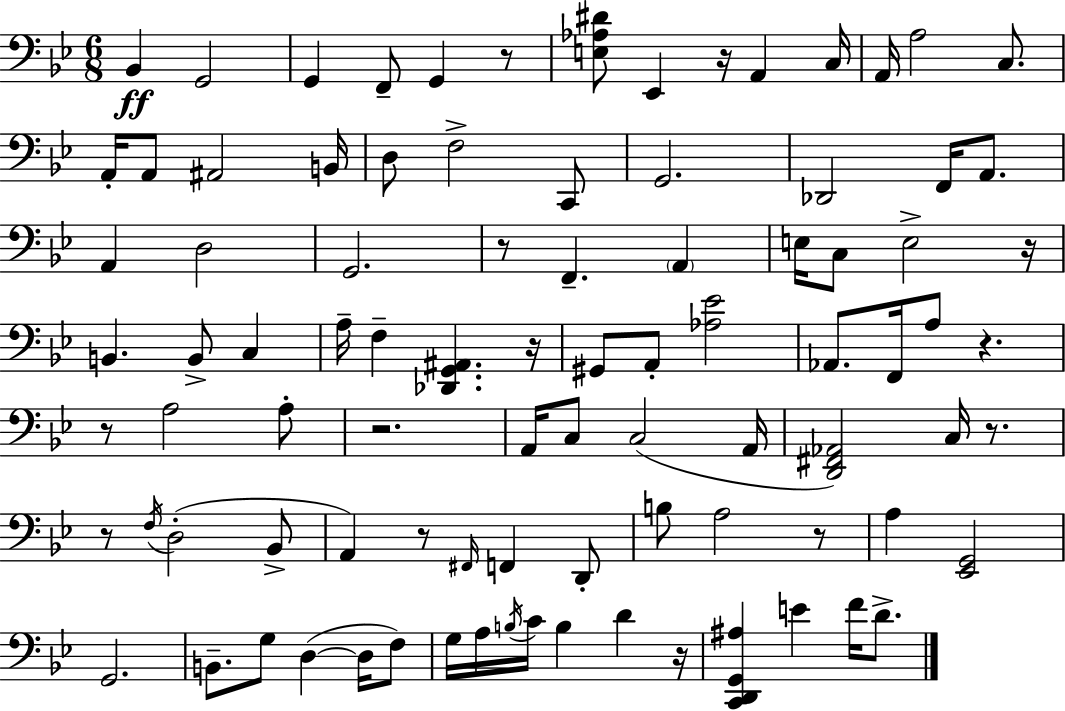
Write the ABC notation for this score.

X:1
T:
M:6/8
L:1/8
K:Bb clef=bass
!ff!B,,2 G,,4 | G,,2 !tenuto!F,, G,,2 z | [=E,_A,^D] _E,,2 z/2 =A,,2 C,/2 | A,,/2 A,4 C,3/2 |
.A,,/2 A,, ^A,,4 =B,,/2 | D, !accent!F,4 C,, | G,,6 | _D,,4 F,,/2 A,,3/2 |
A,,2 D,4 | G,,6 | z !tenuto!F,,3 A,,2 | =E,/2 C, !accent!=E,4 z/2 |
=B,,3 !accent!=B,, C,2 | !tenuto!A,/2 !tenuto!F,2 [_D,,G,,^A,,]3 z/2 | ^G,, .A,, [_A,E]4 | _A,,3/2 F,,/2 =A, z3 |
z A,4 .A, | z6 | A,,/2 C, (C,4 A,,/2 | [D,,^F,,_A,,]4) C,/2 z3/2 |
z {/F,/2} (.D,4 !accent!B,, | A,,2) z {^F,,/2} =F,,2 .D,, | =B, A,4 z | A,2 [E,,G,,]4 |
G,,6 | !tenuto!=B,,3/2 G, (D,2- D,/2 F,) | G,/2 A,/2 {/=B,/2} C/2 =B,2 D2 z/2 | [C,,D,,G,,^A,]2 =E2 F/2 !accent!D3/2 |]